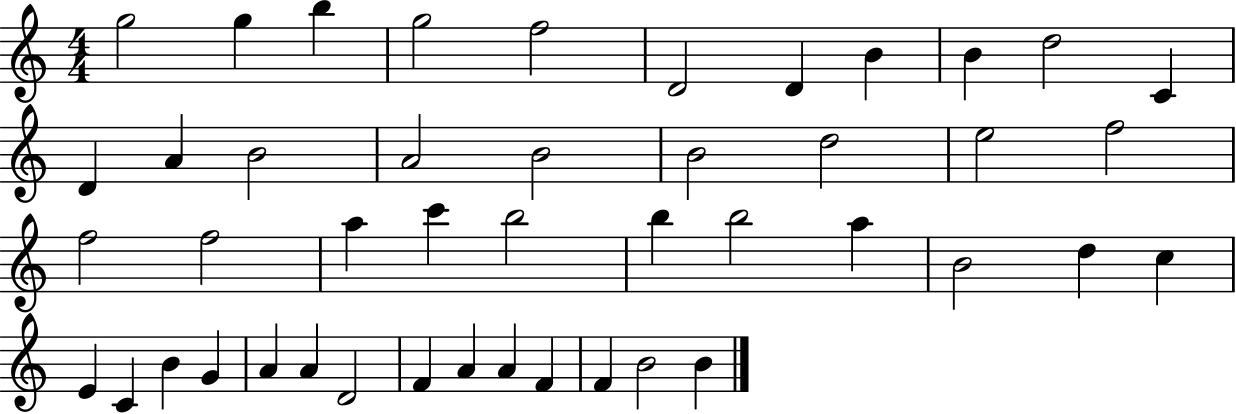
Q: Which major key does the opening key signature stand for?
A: C major